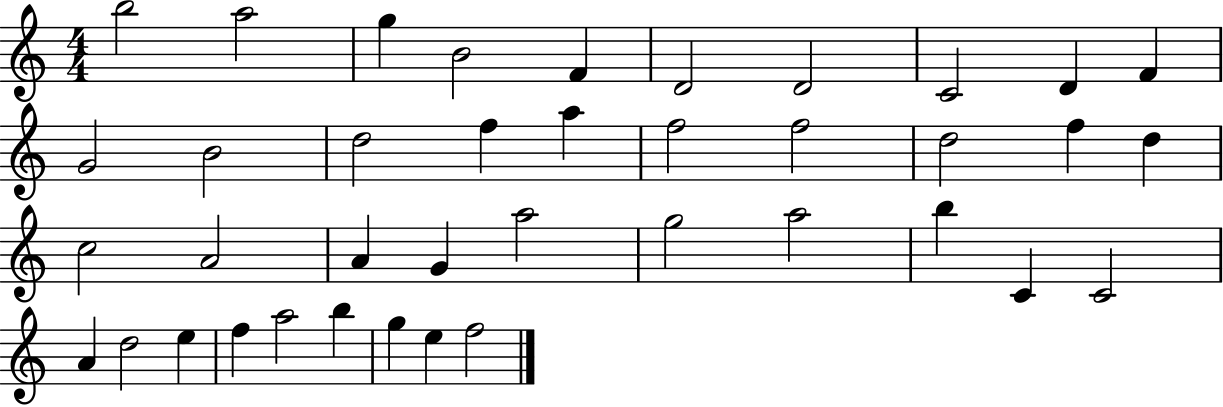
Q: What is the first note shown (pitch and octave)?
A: B5